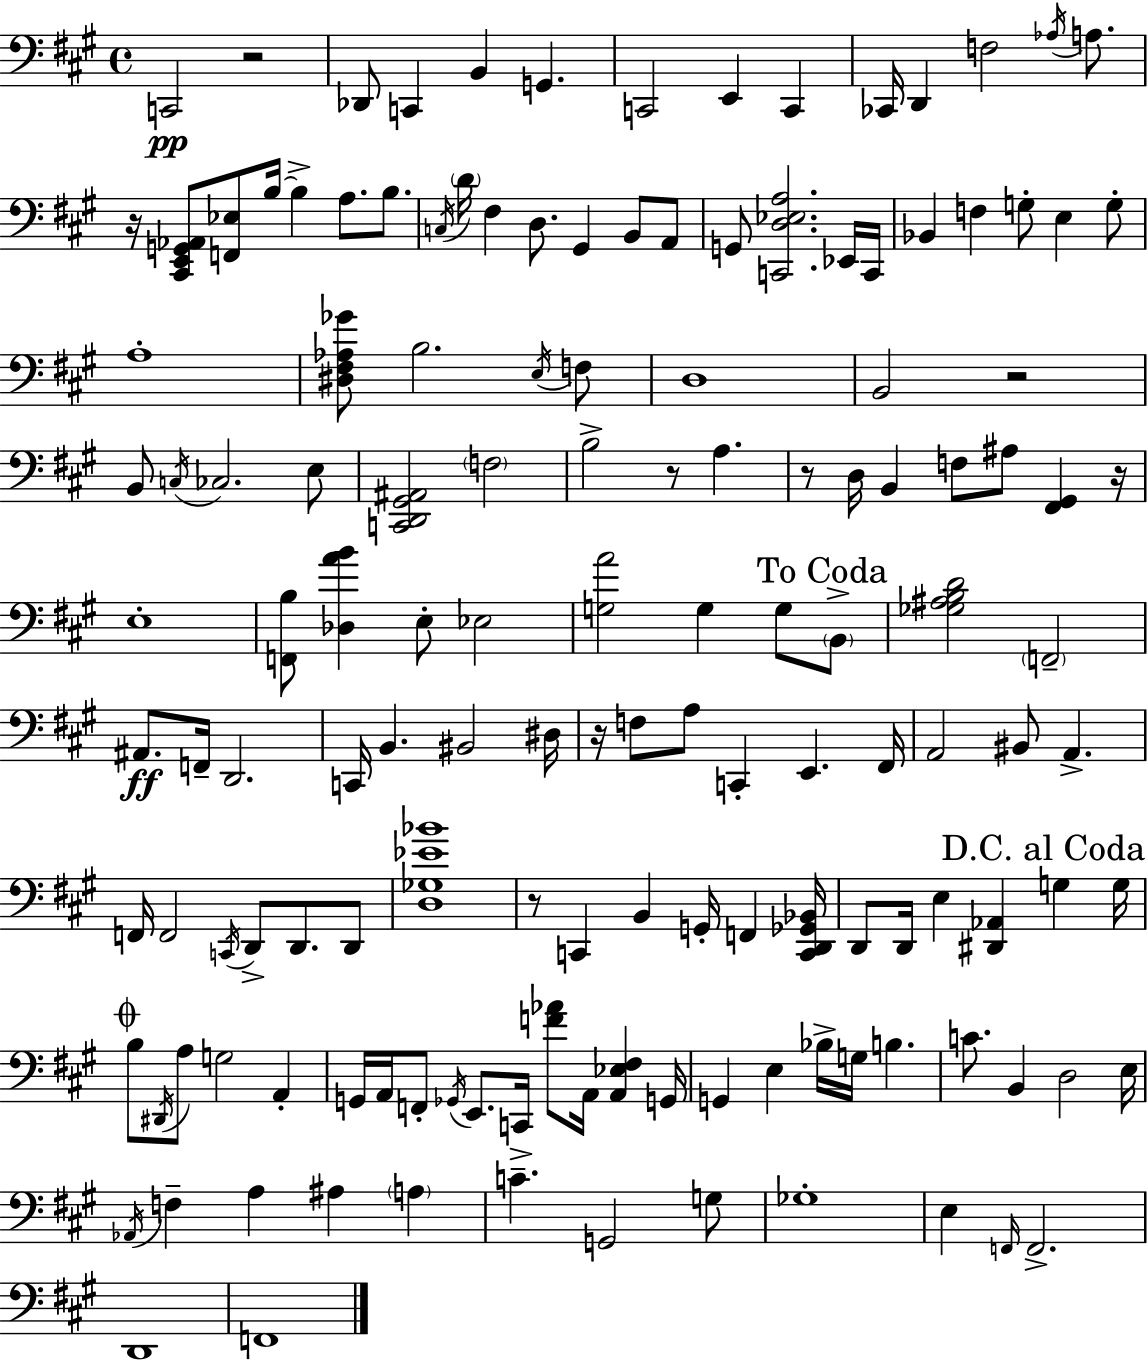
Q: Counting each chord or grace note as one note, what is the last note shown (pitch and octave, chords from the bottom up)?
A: F2